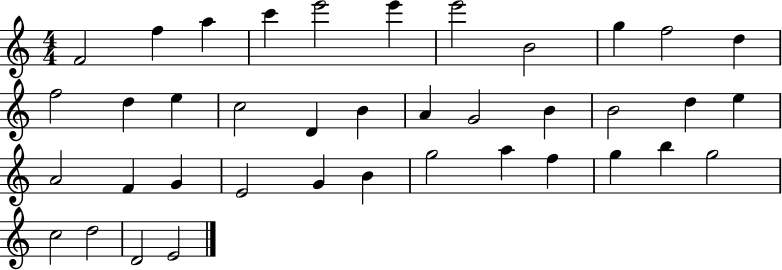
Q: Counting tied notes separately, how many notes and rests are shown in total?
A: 39